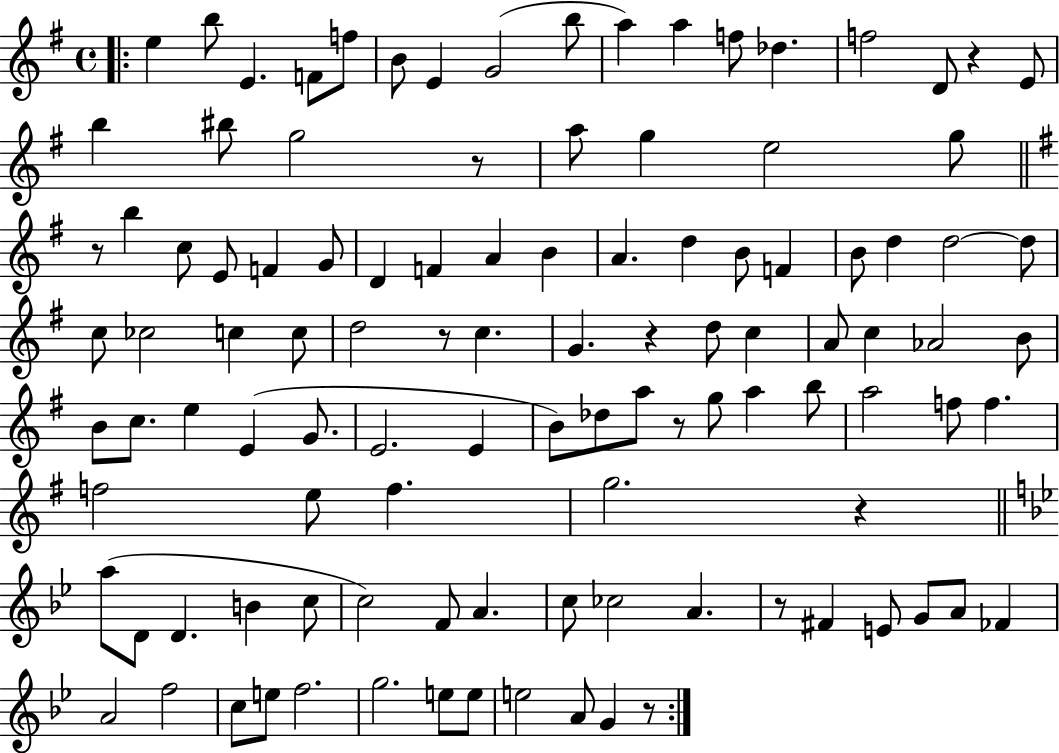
X:1
T:
M:C
L:1/8
K:G
|: e2 b E3 =F =f | B E2 (G4 b | a2) a2 =f _d3 | =f4 D z2 E |
b2 ^b g4 z | a g2 e4 g ||
K:G
z b2 c E =F2 G | D2 =F2 A2 B2 | A3 d2 B =F2 | B d2 d4- d |
c _c4 =c2 =c | d4 z c3 | G3 z2 d c2 | A c2 _A4 B |
B c3/2 e2 (E2 G3/2 | E6 E2 | B) _d a z g a2 b | a4 =f =f3 |
=f4 e =f3 | g6 z2 ||
K:Gm
(a D D3 =B2 c | c4) F A3 | c _c4 A3 | z ^F2 =E G A _F2 |
A4 f4 | c =e f6 | g6 =e =e | =e4 A G2 z :|